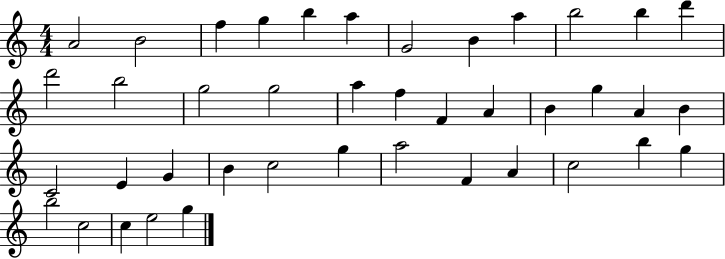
{
  \clef treble
  \numericTimeSignature
  \time 4/4
  \key c \major
  a'2 b'2 | f''4 g''4 b''4 a''4 | g'2 b'4 a''4 | b''2 b''4 d'''4 | \break d'''2 b''2 | g''2 g''2 | a''4 f''4 f'4 a'4 | b'4 g''4 a'4 b'4 | \break c'2 e'4 g'4 | b'4 c''2 g''4 | a''2 f'4 a'4 | c''2 b''4 g''4 | \break b''2 c''2 | c''4 e''2 g''4 | \bar "|."
}